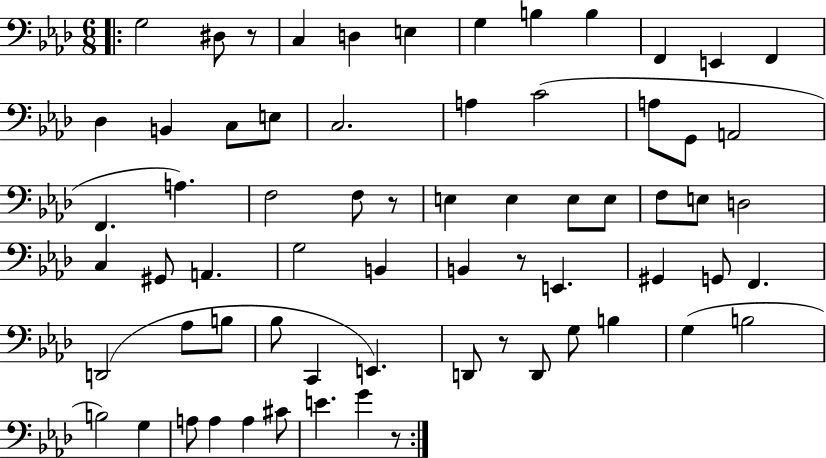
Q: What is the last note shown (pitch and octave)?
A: G4